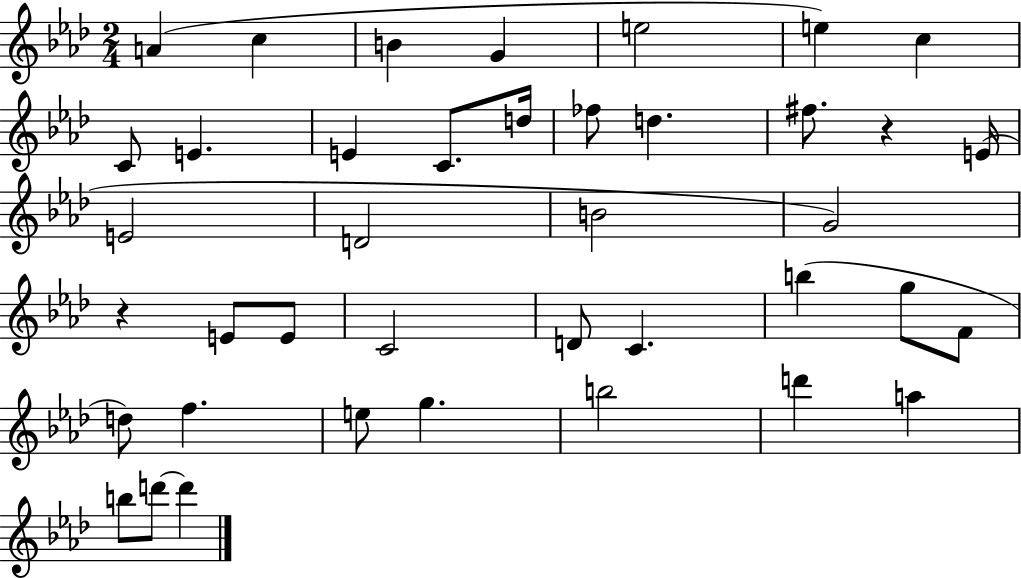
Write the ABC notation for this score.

X:1
T:
M:2/4
L:1/8
K:Ab
(=A2 c2 | =B2 G2 | =e4 | =e2) c2 |
C =E3 | =E2 C3/2 =d/2 | _f =d3 | ^f3/2 z2 (=E/2 |
=E4 | =D4 | =B4 | G4) |
z2 =E =E | C4 | =D C3 | (=b2 g F |
=d) f3 | =e g3 | =b4 | =d'2 =a2 |
=b =d'- =d'2 |]